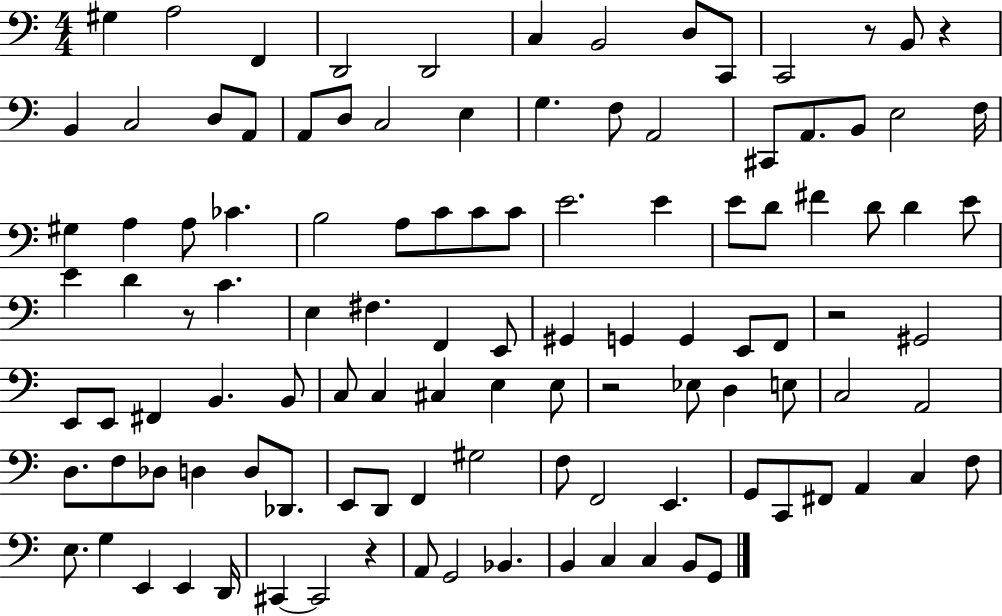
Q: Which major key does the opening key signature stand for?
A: C major